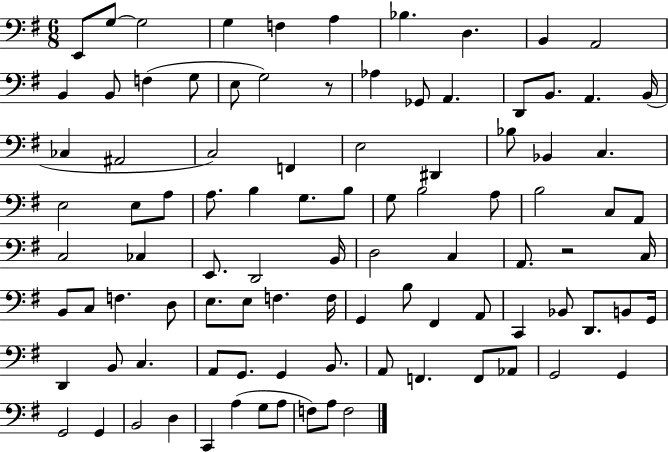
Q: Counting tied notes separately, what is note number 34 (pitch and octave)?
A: E3